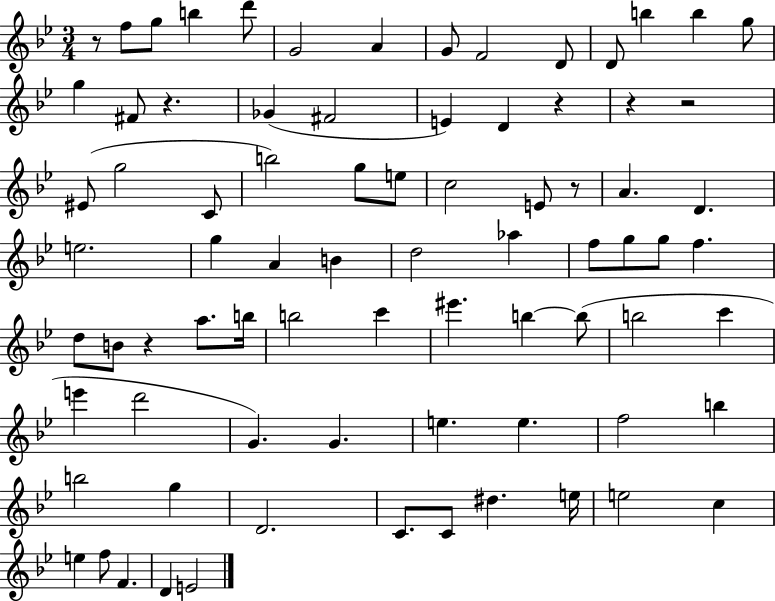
X:1
T:
M:3/4
L:1/8
K:Bb
z f g =b2 d' | G4 A2 | G F4 D | D =b2 =b2 g |
g2 ^F z3 | (_G2 ^F4 | =E2) D2 z2 | z2 z4 |
(^E g4 C | =b4) g =e | c4 =E z | A3 D3 |
=e6 | g2 A2 =B2 | d4 _a2 | f g g f3 |
d =B z2 a3/2 =b/2 | =b4 c'2 | ^e'3 =b2- (=b | =b4 c'2 |
=e'2 d'4 | G3) G3 | =e3 =e3 | f4 =b2 |
=b4 g2 | D6 | C3/2 C ^d3 =e/2 | =e4 c2 |
=e2 f F3 | D2 =E4 |]